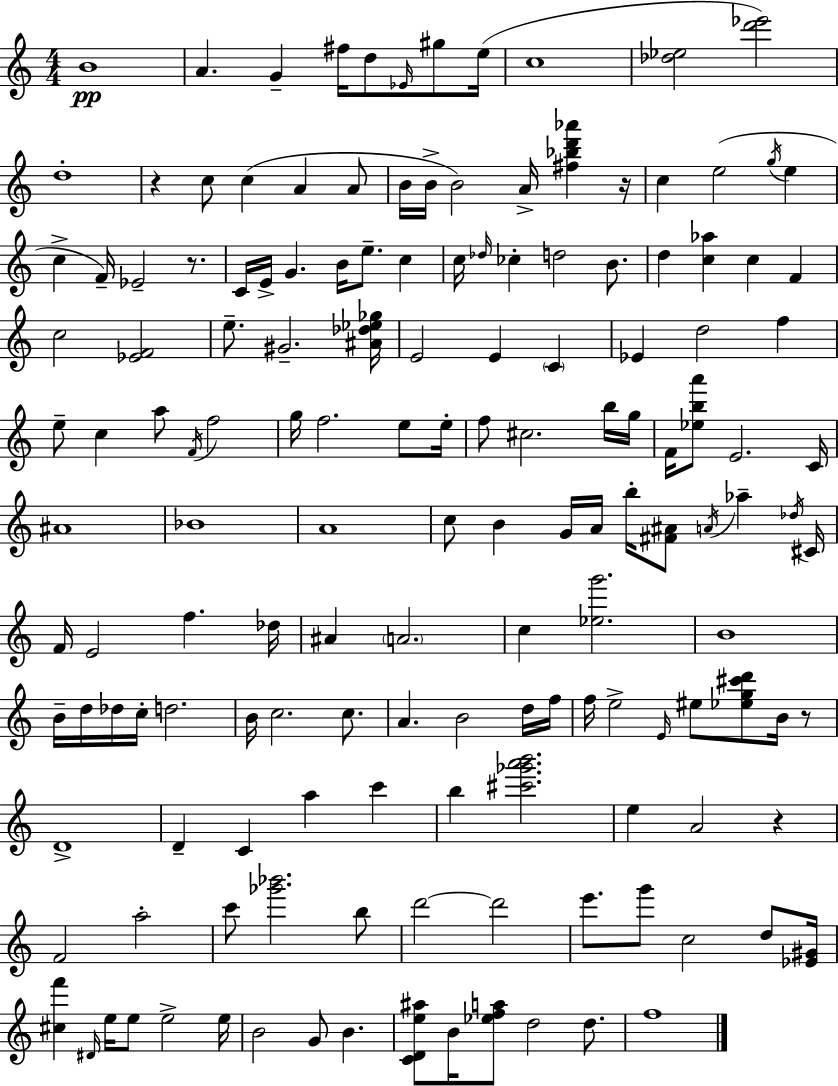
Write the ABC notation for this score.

X:1
T:
M:4/4
L:1/8
K:Am
!pp!B8 | A3 !tenuto!G2 ^f/2 d {_E/2} ^g (=e/2 | c8 | [_d_e]4 [=d'_e']4) |
.d8 | z2 c (c2 A2 A | B/2 !accent!B/2 B4) !accent!A/2 [^f_bd'_a']2 z/2 | c2 (e4 {/g/2} e2 |
!accent!c2 !tenuto!F/2) !tenuto!_E4 z3/2 | C/2 !accent!E/2 G3 B/2 !tenuto!e3/2 c2 | c/2 {_d/2} ._c2 =d4 B3/2 | d2 [c_a]2 c2 F2 |
c4 [_EF]4 | !tenuto!e3/2 !tenuto!^G6 [^A_d_e_g]/2 | E4 E2 C2 | _E2 d4 f2 |
!tenuto!e c2 a {/F/2} f4 | g/2 f6 e .e/2 | f ^c6 b/2 g/2 | F/2 [_eba'] =E6 C/2 |
^A8 | _B8 | A8 | c B2 G/2 A/2 .b/2 [^F^A] {/=A/2} !tenuto!_a2 {/_d/2} ^C/2 |
F/2 E4 f3 _d/2 | ^A2 =A6 | c2 [_eg']6 | B8 |
!tenuto!B/2 d/2 _d/2 .c/2 =d6 | B/2 c6 c3/2 | A3 B4 d/2 f/2 | f/2 !accent!e4 {E/2} ^e [_eg^c'd'] B/2 z |
!accent!D8 | !tenuto!D2 C2 a2 c'2 | b2 [^c'_g'a'b']6 | e2 A4 z2 |
F4 .a4 | c' [_g'_b']6 =b | d'4- d'4 | e'3/2 g' c4 d [_E^G]/2 |
[^cf']2 {^D/2} e/2 e !accent!e4 e/2 | B4 G B3 | [CDe^a] B/2 [_ef=a] d4 d3/2 | f8 |]